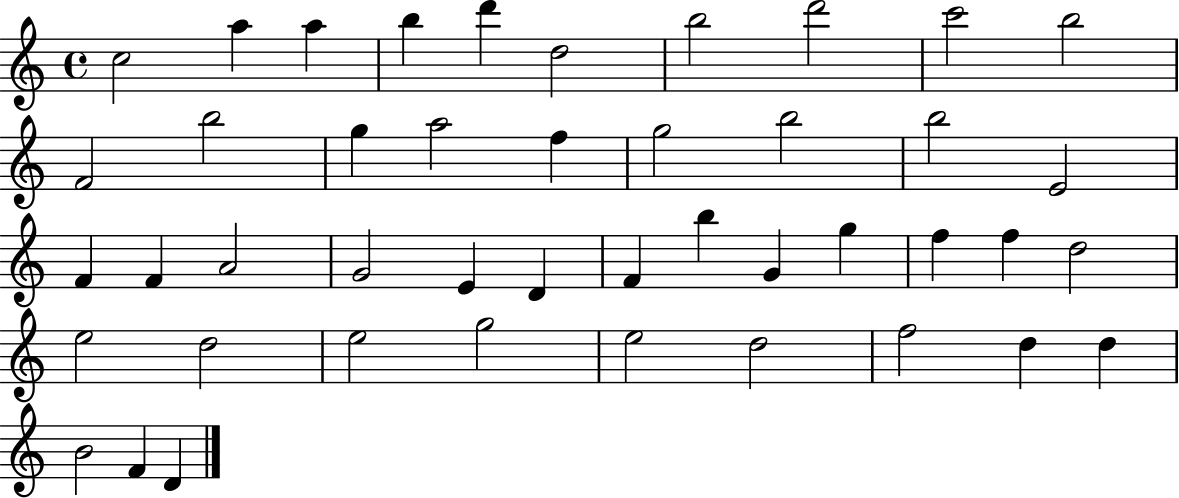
C5/h A5/q A5/q B5/q D6/q D5/h B5/h D6/h C6/h B5/h F4/h B5/h G5/q A5/h F5/q G5/h B5/h B5/h E4/h F4/q F4/q A4/h G4/h E4/q D4/q F4/q B5/q G4/q G5/q F5/q F5/q D5/h E5/h D5/h E5/h G5/h E5/h D5/h F5/h D5/q D5/q B4/h F4/q D4/q